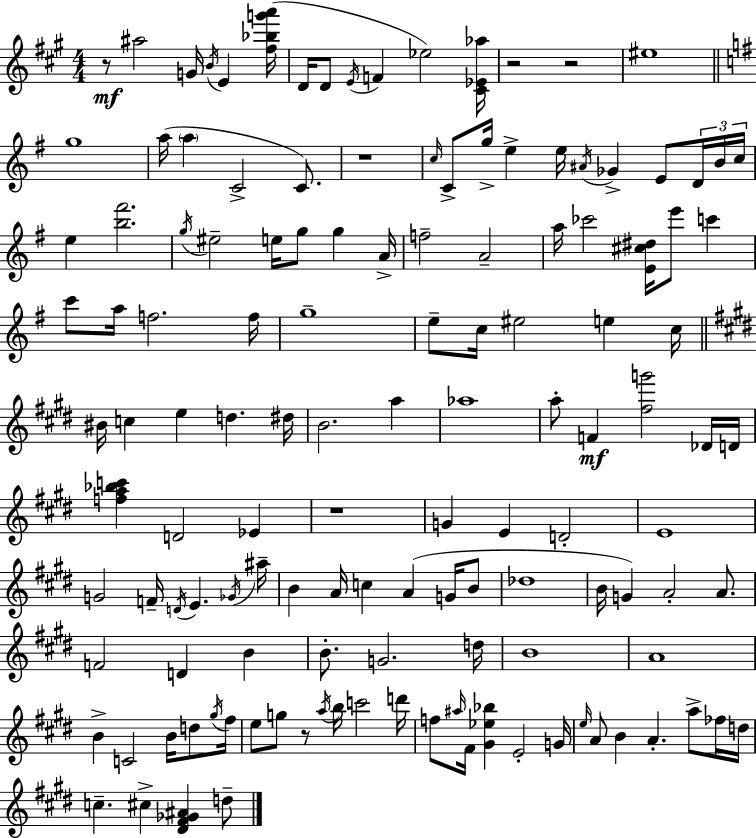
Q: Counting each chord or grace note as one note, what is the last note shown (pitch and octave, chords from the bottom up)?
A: D5